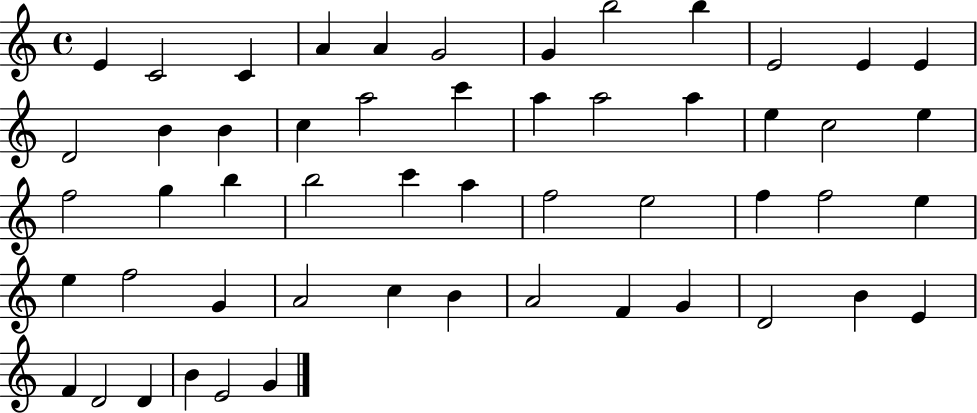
E4/q C4/h C4/q A4/q A4/q G4/h G4/q B5/h B5/q E4/h E4/q E4/q D4/h B4/q B4/q C5/q A5/h C6/q A5/q A5/h A5/q E5/q C5/h E5/q F5/h G5/q B5/q B5/h C6/q A5/q F5/h E5/h F5/q F5/h E5/q E5/q F5/h G4/q A4/h C5/q B4/q A4/h F4/q G4/q D4/h B4/q E4/q F4/q D4/h D4/q B4/q E4/h G4/q